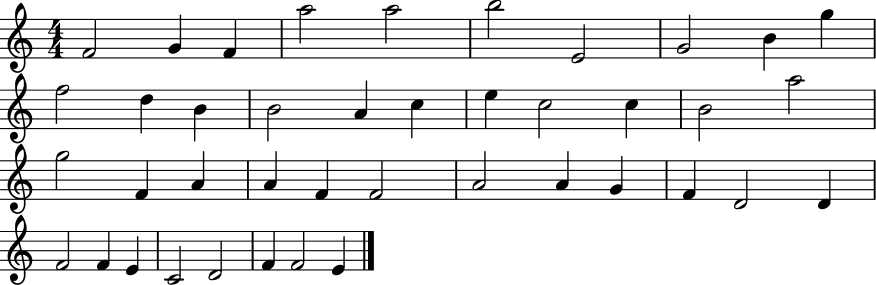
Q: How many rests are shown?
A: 0